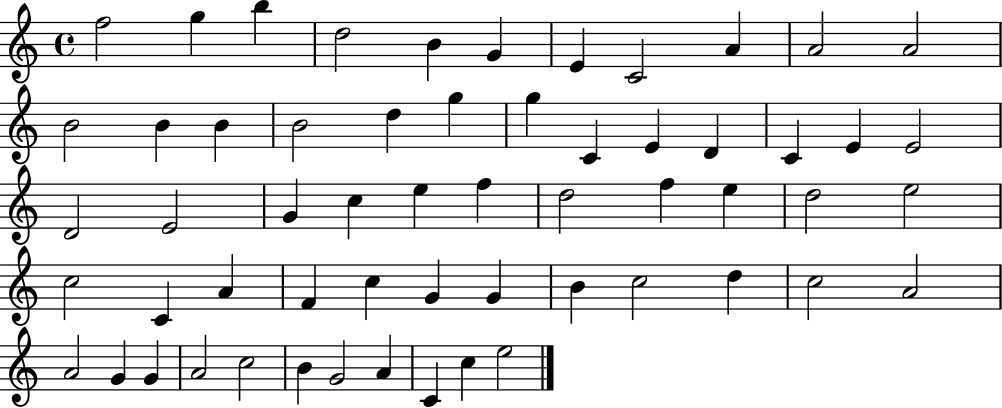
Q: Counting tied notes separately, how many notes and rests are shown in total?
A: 58